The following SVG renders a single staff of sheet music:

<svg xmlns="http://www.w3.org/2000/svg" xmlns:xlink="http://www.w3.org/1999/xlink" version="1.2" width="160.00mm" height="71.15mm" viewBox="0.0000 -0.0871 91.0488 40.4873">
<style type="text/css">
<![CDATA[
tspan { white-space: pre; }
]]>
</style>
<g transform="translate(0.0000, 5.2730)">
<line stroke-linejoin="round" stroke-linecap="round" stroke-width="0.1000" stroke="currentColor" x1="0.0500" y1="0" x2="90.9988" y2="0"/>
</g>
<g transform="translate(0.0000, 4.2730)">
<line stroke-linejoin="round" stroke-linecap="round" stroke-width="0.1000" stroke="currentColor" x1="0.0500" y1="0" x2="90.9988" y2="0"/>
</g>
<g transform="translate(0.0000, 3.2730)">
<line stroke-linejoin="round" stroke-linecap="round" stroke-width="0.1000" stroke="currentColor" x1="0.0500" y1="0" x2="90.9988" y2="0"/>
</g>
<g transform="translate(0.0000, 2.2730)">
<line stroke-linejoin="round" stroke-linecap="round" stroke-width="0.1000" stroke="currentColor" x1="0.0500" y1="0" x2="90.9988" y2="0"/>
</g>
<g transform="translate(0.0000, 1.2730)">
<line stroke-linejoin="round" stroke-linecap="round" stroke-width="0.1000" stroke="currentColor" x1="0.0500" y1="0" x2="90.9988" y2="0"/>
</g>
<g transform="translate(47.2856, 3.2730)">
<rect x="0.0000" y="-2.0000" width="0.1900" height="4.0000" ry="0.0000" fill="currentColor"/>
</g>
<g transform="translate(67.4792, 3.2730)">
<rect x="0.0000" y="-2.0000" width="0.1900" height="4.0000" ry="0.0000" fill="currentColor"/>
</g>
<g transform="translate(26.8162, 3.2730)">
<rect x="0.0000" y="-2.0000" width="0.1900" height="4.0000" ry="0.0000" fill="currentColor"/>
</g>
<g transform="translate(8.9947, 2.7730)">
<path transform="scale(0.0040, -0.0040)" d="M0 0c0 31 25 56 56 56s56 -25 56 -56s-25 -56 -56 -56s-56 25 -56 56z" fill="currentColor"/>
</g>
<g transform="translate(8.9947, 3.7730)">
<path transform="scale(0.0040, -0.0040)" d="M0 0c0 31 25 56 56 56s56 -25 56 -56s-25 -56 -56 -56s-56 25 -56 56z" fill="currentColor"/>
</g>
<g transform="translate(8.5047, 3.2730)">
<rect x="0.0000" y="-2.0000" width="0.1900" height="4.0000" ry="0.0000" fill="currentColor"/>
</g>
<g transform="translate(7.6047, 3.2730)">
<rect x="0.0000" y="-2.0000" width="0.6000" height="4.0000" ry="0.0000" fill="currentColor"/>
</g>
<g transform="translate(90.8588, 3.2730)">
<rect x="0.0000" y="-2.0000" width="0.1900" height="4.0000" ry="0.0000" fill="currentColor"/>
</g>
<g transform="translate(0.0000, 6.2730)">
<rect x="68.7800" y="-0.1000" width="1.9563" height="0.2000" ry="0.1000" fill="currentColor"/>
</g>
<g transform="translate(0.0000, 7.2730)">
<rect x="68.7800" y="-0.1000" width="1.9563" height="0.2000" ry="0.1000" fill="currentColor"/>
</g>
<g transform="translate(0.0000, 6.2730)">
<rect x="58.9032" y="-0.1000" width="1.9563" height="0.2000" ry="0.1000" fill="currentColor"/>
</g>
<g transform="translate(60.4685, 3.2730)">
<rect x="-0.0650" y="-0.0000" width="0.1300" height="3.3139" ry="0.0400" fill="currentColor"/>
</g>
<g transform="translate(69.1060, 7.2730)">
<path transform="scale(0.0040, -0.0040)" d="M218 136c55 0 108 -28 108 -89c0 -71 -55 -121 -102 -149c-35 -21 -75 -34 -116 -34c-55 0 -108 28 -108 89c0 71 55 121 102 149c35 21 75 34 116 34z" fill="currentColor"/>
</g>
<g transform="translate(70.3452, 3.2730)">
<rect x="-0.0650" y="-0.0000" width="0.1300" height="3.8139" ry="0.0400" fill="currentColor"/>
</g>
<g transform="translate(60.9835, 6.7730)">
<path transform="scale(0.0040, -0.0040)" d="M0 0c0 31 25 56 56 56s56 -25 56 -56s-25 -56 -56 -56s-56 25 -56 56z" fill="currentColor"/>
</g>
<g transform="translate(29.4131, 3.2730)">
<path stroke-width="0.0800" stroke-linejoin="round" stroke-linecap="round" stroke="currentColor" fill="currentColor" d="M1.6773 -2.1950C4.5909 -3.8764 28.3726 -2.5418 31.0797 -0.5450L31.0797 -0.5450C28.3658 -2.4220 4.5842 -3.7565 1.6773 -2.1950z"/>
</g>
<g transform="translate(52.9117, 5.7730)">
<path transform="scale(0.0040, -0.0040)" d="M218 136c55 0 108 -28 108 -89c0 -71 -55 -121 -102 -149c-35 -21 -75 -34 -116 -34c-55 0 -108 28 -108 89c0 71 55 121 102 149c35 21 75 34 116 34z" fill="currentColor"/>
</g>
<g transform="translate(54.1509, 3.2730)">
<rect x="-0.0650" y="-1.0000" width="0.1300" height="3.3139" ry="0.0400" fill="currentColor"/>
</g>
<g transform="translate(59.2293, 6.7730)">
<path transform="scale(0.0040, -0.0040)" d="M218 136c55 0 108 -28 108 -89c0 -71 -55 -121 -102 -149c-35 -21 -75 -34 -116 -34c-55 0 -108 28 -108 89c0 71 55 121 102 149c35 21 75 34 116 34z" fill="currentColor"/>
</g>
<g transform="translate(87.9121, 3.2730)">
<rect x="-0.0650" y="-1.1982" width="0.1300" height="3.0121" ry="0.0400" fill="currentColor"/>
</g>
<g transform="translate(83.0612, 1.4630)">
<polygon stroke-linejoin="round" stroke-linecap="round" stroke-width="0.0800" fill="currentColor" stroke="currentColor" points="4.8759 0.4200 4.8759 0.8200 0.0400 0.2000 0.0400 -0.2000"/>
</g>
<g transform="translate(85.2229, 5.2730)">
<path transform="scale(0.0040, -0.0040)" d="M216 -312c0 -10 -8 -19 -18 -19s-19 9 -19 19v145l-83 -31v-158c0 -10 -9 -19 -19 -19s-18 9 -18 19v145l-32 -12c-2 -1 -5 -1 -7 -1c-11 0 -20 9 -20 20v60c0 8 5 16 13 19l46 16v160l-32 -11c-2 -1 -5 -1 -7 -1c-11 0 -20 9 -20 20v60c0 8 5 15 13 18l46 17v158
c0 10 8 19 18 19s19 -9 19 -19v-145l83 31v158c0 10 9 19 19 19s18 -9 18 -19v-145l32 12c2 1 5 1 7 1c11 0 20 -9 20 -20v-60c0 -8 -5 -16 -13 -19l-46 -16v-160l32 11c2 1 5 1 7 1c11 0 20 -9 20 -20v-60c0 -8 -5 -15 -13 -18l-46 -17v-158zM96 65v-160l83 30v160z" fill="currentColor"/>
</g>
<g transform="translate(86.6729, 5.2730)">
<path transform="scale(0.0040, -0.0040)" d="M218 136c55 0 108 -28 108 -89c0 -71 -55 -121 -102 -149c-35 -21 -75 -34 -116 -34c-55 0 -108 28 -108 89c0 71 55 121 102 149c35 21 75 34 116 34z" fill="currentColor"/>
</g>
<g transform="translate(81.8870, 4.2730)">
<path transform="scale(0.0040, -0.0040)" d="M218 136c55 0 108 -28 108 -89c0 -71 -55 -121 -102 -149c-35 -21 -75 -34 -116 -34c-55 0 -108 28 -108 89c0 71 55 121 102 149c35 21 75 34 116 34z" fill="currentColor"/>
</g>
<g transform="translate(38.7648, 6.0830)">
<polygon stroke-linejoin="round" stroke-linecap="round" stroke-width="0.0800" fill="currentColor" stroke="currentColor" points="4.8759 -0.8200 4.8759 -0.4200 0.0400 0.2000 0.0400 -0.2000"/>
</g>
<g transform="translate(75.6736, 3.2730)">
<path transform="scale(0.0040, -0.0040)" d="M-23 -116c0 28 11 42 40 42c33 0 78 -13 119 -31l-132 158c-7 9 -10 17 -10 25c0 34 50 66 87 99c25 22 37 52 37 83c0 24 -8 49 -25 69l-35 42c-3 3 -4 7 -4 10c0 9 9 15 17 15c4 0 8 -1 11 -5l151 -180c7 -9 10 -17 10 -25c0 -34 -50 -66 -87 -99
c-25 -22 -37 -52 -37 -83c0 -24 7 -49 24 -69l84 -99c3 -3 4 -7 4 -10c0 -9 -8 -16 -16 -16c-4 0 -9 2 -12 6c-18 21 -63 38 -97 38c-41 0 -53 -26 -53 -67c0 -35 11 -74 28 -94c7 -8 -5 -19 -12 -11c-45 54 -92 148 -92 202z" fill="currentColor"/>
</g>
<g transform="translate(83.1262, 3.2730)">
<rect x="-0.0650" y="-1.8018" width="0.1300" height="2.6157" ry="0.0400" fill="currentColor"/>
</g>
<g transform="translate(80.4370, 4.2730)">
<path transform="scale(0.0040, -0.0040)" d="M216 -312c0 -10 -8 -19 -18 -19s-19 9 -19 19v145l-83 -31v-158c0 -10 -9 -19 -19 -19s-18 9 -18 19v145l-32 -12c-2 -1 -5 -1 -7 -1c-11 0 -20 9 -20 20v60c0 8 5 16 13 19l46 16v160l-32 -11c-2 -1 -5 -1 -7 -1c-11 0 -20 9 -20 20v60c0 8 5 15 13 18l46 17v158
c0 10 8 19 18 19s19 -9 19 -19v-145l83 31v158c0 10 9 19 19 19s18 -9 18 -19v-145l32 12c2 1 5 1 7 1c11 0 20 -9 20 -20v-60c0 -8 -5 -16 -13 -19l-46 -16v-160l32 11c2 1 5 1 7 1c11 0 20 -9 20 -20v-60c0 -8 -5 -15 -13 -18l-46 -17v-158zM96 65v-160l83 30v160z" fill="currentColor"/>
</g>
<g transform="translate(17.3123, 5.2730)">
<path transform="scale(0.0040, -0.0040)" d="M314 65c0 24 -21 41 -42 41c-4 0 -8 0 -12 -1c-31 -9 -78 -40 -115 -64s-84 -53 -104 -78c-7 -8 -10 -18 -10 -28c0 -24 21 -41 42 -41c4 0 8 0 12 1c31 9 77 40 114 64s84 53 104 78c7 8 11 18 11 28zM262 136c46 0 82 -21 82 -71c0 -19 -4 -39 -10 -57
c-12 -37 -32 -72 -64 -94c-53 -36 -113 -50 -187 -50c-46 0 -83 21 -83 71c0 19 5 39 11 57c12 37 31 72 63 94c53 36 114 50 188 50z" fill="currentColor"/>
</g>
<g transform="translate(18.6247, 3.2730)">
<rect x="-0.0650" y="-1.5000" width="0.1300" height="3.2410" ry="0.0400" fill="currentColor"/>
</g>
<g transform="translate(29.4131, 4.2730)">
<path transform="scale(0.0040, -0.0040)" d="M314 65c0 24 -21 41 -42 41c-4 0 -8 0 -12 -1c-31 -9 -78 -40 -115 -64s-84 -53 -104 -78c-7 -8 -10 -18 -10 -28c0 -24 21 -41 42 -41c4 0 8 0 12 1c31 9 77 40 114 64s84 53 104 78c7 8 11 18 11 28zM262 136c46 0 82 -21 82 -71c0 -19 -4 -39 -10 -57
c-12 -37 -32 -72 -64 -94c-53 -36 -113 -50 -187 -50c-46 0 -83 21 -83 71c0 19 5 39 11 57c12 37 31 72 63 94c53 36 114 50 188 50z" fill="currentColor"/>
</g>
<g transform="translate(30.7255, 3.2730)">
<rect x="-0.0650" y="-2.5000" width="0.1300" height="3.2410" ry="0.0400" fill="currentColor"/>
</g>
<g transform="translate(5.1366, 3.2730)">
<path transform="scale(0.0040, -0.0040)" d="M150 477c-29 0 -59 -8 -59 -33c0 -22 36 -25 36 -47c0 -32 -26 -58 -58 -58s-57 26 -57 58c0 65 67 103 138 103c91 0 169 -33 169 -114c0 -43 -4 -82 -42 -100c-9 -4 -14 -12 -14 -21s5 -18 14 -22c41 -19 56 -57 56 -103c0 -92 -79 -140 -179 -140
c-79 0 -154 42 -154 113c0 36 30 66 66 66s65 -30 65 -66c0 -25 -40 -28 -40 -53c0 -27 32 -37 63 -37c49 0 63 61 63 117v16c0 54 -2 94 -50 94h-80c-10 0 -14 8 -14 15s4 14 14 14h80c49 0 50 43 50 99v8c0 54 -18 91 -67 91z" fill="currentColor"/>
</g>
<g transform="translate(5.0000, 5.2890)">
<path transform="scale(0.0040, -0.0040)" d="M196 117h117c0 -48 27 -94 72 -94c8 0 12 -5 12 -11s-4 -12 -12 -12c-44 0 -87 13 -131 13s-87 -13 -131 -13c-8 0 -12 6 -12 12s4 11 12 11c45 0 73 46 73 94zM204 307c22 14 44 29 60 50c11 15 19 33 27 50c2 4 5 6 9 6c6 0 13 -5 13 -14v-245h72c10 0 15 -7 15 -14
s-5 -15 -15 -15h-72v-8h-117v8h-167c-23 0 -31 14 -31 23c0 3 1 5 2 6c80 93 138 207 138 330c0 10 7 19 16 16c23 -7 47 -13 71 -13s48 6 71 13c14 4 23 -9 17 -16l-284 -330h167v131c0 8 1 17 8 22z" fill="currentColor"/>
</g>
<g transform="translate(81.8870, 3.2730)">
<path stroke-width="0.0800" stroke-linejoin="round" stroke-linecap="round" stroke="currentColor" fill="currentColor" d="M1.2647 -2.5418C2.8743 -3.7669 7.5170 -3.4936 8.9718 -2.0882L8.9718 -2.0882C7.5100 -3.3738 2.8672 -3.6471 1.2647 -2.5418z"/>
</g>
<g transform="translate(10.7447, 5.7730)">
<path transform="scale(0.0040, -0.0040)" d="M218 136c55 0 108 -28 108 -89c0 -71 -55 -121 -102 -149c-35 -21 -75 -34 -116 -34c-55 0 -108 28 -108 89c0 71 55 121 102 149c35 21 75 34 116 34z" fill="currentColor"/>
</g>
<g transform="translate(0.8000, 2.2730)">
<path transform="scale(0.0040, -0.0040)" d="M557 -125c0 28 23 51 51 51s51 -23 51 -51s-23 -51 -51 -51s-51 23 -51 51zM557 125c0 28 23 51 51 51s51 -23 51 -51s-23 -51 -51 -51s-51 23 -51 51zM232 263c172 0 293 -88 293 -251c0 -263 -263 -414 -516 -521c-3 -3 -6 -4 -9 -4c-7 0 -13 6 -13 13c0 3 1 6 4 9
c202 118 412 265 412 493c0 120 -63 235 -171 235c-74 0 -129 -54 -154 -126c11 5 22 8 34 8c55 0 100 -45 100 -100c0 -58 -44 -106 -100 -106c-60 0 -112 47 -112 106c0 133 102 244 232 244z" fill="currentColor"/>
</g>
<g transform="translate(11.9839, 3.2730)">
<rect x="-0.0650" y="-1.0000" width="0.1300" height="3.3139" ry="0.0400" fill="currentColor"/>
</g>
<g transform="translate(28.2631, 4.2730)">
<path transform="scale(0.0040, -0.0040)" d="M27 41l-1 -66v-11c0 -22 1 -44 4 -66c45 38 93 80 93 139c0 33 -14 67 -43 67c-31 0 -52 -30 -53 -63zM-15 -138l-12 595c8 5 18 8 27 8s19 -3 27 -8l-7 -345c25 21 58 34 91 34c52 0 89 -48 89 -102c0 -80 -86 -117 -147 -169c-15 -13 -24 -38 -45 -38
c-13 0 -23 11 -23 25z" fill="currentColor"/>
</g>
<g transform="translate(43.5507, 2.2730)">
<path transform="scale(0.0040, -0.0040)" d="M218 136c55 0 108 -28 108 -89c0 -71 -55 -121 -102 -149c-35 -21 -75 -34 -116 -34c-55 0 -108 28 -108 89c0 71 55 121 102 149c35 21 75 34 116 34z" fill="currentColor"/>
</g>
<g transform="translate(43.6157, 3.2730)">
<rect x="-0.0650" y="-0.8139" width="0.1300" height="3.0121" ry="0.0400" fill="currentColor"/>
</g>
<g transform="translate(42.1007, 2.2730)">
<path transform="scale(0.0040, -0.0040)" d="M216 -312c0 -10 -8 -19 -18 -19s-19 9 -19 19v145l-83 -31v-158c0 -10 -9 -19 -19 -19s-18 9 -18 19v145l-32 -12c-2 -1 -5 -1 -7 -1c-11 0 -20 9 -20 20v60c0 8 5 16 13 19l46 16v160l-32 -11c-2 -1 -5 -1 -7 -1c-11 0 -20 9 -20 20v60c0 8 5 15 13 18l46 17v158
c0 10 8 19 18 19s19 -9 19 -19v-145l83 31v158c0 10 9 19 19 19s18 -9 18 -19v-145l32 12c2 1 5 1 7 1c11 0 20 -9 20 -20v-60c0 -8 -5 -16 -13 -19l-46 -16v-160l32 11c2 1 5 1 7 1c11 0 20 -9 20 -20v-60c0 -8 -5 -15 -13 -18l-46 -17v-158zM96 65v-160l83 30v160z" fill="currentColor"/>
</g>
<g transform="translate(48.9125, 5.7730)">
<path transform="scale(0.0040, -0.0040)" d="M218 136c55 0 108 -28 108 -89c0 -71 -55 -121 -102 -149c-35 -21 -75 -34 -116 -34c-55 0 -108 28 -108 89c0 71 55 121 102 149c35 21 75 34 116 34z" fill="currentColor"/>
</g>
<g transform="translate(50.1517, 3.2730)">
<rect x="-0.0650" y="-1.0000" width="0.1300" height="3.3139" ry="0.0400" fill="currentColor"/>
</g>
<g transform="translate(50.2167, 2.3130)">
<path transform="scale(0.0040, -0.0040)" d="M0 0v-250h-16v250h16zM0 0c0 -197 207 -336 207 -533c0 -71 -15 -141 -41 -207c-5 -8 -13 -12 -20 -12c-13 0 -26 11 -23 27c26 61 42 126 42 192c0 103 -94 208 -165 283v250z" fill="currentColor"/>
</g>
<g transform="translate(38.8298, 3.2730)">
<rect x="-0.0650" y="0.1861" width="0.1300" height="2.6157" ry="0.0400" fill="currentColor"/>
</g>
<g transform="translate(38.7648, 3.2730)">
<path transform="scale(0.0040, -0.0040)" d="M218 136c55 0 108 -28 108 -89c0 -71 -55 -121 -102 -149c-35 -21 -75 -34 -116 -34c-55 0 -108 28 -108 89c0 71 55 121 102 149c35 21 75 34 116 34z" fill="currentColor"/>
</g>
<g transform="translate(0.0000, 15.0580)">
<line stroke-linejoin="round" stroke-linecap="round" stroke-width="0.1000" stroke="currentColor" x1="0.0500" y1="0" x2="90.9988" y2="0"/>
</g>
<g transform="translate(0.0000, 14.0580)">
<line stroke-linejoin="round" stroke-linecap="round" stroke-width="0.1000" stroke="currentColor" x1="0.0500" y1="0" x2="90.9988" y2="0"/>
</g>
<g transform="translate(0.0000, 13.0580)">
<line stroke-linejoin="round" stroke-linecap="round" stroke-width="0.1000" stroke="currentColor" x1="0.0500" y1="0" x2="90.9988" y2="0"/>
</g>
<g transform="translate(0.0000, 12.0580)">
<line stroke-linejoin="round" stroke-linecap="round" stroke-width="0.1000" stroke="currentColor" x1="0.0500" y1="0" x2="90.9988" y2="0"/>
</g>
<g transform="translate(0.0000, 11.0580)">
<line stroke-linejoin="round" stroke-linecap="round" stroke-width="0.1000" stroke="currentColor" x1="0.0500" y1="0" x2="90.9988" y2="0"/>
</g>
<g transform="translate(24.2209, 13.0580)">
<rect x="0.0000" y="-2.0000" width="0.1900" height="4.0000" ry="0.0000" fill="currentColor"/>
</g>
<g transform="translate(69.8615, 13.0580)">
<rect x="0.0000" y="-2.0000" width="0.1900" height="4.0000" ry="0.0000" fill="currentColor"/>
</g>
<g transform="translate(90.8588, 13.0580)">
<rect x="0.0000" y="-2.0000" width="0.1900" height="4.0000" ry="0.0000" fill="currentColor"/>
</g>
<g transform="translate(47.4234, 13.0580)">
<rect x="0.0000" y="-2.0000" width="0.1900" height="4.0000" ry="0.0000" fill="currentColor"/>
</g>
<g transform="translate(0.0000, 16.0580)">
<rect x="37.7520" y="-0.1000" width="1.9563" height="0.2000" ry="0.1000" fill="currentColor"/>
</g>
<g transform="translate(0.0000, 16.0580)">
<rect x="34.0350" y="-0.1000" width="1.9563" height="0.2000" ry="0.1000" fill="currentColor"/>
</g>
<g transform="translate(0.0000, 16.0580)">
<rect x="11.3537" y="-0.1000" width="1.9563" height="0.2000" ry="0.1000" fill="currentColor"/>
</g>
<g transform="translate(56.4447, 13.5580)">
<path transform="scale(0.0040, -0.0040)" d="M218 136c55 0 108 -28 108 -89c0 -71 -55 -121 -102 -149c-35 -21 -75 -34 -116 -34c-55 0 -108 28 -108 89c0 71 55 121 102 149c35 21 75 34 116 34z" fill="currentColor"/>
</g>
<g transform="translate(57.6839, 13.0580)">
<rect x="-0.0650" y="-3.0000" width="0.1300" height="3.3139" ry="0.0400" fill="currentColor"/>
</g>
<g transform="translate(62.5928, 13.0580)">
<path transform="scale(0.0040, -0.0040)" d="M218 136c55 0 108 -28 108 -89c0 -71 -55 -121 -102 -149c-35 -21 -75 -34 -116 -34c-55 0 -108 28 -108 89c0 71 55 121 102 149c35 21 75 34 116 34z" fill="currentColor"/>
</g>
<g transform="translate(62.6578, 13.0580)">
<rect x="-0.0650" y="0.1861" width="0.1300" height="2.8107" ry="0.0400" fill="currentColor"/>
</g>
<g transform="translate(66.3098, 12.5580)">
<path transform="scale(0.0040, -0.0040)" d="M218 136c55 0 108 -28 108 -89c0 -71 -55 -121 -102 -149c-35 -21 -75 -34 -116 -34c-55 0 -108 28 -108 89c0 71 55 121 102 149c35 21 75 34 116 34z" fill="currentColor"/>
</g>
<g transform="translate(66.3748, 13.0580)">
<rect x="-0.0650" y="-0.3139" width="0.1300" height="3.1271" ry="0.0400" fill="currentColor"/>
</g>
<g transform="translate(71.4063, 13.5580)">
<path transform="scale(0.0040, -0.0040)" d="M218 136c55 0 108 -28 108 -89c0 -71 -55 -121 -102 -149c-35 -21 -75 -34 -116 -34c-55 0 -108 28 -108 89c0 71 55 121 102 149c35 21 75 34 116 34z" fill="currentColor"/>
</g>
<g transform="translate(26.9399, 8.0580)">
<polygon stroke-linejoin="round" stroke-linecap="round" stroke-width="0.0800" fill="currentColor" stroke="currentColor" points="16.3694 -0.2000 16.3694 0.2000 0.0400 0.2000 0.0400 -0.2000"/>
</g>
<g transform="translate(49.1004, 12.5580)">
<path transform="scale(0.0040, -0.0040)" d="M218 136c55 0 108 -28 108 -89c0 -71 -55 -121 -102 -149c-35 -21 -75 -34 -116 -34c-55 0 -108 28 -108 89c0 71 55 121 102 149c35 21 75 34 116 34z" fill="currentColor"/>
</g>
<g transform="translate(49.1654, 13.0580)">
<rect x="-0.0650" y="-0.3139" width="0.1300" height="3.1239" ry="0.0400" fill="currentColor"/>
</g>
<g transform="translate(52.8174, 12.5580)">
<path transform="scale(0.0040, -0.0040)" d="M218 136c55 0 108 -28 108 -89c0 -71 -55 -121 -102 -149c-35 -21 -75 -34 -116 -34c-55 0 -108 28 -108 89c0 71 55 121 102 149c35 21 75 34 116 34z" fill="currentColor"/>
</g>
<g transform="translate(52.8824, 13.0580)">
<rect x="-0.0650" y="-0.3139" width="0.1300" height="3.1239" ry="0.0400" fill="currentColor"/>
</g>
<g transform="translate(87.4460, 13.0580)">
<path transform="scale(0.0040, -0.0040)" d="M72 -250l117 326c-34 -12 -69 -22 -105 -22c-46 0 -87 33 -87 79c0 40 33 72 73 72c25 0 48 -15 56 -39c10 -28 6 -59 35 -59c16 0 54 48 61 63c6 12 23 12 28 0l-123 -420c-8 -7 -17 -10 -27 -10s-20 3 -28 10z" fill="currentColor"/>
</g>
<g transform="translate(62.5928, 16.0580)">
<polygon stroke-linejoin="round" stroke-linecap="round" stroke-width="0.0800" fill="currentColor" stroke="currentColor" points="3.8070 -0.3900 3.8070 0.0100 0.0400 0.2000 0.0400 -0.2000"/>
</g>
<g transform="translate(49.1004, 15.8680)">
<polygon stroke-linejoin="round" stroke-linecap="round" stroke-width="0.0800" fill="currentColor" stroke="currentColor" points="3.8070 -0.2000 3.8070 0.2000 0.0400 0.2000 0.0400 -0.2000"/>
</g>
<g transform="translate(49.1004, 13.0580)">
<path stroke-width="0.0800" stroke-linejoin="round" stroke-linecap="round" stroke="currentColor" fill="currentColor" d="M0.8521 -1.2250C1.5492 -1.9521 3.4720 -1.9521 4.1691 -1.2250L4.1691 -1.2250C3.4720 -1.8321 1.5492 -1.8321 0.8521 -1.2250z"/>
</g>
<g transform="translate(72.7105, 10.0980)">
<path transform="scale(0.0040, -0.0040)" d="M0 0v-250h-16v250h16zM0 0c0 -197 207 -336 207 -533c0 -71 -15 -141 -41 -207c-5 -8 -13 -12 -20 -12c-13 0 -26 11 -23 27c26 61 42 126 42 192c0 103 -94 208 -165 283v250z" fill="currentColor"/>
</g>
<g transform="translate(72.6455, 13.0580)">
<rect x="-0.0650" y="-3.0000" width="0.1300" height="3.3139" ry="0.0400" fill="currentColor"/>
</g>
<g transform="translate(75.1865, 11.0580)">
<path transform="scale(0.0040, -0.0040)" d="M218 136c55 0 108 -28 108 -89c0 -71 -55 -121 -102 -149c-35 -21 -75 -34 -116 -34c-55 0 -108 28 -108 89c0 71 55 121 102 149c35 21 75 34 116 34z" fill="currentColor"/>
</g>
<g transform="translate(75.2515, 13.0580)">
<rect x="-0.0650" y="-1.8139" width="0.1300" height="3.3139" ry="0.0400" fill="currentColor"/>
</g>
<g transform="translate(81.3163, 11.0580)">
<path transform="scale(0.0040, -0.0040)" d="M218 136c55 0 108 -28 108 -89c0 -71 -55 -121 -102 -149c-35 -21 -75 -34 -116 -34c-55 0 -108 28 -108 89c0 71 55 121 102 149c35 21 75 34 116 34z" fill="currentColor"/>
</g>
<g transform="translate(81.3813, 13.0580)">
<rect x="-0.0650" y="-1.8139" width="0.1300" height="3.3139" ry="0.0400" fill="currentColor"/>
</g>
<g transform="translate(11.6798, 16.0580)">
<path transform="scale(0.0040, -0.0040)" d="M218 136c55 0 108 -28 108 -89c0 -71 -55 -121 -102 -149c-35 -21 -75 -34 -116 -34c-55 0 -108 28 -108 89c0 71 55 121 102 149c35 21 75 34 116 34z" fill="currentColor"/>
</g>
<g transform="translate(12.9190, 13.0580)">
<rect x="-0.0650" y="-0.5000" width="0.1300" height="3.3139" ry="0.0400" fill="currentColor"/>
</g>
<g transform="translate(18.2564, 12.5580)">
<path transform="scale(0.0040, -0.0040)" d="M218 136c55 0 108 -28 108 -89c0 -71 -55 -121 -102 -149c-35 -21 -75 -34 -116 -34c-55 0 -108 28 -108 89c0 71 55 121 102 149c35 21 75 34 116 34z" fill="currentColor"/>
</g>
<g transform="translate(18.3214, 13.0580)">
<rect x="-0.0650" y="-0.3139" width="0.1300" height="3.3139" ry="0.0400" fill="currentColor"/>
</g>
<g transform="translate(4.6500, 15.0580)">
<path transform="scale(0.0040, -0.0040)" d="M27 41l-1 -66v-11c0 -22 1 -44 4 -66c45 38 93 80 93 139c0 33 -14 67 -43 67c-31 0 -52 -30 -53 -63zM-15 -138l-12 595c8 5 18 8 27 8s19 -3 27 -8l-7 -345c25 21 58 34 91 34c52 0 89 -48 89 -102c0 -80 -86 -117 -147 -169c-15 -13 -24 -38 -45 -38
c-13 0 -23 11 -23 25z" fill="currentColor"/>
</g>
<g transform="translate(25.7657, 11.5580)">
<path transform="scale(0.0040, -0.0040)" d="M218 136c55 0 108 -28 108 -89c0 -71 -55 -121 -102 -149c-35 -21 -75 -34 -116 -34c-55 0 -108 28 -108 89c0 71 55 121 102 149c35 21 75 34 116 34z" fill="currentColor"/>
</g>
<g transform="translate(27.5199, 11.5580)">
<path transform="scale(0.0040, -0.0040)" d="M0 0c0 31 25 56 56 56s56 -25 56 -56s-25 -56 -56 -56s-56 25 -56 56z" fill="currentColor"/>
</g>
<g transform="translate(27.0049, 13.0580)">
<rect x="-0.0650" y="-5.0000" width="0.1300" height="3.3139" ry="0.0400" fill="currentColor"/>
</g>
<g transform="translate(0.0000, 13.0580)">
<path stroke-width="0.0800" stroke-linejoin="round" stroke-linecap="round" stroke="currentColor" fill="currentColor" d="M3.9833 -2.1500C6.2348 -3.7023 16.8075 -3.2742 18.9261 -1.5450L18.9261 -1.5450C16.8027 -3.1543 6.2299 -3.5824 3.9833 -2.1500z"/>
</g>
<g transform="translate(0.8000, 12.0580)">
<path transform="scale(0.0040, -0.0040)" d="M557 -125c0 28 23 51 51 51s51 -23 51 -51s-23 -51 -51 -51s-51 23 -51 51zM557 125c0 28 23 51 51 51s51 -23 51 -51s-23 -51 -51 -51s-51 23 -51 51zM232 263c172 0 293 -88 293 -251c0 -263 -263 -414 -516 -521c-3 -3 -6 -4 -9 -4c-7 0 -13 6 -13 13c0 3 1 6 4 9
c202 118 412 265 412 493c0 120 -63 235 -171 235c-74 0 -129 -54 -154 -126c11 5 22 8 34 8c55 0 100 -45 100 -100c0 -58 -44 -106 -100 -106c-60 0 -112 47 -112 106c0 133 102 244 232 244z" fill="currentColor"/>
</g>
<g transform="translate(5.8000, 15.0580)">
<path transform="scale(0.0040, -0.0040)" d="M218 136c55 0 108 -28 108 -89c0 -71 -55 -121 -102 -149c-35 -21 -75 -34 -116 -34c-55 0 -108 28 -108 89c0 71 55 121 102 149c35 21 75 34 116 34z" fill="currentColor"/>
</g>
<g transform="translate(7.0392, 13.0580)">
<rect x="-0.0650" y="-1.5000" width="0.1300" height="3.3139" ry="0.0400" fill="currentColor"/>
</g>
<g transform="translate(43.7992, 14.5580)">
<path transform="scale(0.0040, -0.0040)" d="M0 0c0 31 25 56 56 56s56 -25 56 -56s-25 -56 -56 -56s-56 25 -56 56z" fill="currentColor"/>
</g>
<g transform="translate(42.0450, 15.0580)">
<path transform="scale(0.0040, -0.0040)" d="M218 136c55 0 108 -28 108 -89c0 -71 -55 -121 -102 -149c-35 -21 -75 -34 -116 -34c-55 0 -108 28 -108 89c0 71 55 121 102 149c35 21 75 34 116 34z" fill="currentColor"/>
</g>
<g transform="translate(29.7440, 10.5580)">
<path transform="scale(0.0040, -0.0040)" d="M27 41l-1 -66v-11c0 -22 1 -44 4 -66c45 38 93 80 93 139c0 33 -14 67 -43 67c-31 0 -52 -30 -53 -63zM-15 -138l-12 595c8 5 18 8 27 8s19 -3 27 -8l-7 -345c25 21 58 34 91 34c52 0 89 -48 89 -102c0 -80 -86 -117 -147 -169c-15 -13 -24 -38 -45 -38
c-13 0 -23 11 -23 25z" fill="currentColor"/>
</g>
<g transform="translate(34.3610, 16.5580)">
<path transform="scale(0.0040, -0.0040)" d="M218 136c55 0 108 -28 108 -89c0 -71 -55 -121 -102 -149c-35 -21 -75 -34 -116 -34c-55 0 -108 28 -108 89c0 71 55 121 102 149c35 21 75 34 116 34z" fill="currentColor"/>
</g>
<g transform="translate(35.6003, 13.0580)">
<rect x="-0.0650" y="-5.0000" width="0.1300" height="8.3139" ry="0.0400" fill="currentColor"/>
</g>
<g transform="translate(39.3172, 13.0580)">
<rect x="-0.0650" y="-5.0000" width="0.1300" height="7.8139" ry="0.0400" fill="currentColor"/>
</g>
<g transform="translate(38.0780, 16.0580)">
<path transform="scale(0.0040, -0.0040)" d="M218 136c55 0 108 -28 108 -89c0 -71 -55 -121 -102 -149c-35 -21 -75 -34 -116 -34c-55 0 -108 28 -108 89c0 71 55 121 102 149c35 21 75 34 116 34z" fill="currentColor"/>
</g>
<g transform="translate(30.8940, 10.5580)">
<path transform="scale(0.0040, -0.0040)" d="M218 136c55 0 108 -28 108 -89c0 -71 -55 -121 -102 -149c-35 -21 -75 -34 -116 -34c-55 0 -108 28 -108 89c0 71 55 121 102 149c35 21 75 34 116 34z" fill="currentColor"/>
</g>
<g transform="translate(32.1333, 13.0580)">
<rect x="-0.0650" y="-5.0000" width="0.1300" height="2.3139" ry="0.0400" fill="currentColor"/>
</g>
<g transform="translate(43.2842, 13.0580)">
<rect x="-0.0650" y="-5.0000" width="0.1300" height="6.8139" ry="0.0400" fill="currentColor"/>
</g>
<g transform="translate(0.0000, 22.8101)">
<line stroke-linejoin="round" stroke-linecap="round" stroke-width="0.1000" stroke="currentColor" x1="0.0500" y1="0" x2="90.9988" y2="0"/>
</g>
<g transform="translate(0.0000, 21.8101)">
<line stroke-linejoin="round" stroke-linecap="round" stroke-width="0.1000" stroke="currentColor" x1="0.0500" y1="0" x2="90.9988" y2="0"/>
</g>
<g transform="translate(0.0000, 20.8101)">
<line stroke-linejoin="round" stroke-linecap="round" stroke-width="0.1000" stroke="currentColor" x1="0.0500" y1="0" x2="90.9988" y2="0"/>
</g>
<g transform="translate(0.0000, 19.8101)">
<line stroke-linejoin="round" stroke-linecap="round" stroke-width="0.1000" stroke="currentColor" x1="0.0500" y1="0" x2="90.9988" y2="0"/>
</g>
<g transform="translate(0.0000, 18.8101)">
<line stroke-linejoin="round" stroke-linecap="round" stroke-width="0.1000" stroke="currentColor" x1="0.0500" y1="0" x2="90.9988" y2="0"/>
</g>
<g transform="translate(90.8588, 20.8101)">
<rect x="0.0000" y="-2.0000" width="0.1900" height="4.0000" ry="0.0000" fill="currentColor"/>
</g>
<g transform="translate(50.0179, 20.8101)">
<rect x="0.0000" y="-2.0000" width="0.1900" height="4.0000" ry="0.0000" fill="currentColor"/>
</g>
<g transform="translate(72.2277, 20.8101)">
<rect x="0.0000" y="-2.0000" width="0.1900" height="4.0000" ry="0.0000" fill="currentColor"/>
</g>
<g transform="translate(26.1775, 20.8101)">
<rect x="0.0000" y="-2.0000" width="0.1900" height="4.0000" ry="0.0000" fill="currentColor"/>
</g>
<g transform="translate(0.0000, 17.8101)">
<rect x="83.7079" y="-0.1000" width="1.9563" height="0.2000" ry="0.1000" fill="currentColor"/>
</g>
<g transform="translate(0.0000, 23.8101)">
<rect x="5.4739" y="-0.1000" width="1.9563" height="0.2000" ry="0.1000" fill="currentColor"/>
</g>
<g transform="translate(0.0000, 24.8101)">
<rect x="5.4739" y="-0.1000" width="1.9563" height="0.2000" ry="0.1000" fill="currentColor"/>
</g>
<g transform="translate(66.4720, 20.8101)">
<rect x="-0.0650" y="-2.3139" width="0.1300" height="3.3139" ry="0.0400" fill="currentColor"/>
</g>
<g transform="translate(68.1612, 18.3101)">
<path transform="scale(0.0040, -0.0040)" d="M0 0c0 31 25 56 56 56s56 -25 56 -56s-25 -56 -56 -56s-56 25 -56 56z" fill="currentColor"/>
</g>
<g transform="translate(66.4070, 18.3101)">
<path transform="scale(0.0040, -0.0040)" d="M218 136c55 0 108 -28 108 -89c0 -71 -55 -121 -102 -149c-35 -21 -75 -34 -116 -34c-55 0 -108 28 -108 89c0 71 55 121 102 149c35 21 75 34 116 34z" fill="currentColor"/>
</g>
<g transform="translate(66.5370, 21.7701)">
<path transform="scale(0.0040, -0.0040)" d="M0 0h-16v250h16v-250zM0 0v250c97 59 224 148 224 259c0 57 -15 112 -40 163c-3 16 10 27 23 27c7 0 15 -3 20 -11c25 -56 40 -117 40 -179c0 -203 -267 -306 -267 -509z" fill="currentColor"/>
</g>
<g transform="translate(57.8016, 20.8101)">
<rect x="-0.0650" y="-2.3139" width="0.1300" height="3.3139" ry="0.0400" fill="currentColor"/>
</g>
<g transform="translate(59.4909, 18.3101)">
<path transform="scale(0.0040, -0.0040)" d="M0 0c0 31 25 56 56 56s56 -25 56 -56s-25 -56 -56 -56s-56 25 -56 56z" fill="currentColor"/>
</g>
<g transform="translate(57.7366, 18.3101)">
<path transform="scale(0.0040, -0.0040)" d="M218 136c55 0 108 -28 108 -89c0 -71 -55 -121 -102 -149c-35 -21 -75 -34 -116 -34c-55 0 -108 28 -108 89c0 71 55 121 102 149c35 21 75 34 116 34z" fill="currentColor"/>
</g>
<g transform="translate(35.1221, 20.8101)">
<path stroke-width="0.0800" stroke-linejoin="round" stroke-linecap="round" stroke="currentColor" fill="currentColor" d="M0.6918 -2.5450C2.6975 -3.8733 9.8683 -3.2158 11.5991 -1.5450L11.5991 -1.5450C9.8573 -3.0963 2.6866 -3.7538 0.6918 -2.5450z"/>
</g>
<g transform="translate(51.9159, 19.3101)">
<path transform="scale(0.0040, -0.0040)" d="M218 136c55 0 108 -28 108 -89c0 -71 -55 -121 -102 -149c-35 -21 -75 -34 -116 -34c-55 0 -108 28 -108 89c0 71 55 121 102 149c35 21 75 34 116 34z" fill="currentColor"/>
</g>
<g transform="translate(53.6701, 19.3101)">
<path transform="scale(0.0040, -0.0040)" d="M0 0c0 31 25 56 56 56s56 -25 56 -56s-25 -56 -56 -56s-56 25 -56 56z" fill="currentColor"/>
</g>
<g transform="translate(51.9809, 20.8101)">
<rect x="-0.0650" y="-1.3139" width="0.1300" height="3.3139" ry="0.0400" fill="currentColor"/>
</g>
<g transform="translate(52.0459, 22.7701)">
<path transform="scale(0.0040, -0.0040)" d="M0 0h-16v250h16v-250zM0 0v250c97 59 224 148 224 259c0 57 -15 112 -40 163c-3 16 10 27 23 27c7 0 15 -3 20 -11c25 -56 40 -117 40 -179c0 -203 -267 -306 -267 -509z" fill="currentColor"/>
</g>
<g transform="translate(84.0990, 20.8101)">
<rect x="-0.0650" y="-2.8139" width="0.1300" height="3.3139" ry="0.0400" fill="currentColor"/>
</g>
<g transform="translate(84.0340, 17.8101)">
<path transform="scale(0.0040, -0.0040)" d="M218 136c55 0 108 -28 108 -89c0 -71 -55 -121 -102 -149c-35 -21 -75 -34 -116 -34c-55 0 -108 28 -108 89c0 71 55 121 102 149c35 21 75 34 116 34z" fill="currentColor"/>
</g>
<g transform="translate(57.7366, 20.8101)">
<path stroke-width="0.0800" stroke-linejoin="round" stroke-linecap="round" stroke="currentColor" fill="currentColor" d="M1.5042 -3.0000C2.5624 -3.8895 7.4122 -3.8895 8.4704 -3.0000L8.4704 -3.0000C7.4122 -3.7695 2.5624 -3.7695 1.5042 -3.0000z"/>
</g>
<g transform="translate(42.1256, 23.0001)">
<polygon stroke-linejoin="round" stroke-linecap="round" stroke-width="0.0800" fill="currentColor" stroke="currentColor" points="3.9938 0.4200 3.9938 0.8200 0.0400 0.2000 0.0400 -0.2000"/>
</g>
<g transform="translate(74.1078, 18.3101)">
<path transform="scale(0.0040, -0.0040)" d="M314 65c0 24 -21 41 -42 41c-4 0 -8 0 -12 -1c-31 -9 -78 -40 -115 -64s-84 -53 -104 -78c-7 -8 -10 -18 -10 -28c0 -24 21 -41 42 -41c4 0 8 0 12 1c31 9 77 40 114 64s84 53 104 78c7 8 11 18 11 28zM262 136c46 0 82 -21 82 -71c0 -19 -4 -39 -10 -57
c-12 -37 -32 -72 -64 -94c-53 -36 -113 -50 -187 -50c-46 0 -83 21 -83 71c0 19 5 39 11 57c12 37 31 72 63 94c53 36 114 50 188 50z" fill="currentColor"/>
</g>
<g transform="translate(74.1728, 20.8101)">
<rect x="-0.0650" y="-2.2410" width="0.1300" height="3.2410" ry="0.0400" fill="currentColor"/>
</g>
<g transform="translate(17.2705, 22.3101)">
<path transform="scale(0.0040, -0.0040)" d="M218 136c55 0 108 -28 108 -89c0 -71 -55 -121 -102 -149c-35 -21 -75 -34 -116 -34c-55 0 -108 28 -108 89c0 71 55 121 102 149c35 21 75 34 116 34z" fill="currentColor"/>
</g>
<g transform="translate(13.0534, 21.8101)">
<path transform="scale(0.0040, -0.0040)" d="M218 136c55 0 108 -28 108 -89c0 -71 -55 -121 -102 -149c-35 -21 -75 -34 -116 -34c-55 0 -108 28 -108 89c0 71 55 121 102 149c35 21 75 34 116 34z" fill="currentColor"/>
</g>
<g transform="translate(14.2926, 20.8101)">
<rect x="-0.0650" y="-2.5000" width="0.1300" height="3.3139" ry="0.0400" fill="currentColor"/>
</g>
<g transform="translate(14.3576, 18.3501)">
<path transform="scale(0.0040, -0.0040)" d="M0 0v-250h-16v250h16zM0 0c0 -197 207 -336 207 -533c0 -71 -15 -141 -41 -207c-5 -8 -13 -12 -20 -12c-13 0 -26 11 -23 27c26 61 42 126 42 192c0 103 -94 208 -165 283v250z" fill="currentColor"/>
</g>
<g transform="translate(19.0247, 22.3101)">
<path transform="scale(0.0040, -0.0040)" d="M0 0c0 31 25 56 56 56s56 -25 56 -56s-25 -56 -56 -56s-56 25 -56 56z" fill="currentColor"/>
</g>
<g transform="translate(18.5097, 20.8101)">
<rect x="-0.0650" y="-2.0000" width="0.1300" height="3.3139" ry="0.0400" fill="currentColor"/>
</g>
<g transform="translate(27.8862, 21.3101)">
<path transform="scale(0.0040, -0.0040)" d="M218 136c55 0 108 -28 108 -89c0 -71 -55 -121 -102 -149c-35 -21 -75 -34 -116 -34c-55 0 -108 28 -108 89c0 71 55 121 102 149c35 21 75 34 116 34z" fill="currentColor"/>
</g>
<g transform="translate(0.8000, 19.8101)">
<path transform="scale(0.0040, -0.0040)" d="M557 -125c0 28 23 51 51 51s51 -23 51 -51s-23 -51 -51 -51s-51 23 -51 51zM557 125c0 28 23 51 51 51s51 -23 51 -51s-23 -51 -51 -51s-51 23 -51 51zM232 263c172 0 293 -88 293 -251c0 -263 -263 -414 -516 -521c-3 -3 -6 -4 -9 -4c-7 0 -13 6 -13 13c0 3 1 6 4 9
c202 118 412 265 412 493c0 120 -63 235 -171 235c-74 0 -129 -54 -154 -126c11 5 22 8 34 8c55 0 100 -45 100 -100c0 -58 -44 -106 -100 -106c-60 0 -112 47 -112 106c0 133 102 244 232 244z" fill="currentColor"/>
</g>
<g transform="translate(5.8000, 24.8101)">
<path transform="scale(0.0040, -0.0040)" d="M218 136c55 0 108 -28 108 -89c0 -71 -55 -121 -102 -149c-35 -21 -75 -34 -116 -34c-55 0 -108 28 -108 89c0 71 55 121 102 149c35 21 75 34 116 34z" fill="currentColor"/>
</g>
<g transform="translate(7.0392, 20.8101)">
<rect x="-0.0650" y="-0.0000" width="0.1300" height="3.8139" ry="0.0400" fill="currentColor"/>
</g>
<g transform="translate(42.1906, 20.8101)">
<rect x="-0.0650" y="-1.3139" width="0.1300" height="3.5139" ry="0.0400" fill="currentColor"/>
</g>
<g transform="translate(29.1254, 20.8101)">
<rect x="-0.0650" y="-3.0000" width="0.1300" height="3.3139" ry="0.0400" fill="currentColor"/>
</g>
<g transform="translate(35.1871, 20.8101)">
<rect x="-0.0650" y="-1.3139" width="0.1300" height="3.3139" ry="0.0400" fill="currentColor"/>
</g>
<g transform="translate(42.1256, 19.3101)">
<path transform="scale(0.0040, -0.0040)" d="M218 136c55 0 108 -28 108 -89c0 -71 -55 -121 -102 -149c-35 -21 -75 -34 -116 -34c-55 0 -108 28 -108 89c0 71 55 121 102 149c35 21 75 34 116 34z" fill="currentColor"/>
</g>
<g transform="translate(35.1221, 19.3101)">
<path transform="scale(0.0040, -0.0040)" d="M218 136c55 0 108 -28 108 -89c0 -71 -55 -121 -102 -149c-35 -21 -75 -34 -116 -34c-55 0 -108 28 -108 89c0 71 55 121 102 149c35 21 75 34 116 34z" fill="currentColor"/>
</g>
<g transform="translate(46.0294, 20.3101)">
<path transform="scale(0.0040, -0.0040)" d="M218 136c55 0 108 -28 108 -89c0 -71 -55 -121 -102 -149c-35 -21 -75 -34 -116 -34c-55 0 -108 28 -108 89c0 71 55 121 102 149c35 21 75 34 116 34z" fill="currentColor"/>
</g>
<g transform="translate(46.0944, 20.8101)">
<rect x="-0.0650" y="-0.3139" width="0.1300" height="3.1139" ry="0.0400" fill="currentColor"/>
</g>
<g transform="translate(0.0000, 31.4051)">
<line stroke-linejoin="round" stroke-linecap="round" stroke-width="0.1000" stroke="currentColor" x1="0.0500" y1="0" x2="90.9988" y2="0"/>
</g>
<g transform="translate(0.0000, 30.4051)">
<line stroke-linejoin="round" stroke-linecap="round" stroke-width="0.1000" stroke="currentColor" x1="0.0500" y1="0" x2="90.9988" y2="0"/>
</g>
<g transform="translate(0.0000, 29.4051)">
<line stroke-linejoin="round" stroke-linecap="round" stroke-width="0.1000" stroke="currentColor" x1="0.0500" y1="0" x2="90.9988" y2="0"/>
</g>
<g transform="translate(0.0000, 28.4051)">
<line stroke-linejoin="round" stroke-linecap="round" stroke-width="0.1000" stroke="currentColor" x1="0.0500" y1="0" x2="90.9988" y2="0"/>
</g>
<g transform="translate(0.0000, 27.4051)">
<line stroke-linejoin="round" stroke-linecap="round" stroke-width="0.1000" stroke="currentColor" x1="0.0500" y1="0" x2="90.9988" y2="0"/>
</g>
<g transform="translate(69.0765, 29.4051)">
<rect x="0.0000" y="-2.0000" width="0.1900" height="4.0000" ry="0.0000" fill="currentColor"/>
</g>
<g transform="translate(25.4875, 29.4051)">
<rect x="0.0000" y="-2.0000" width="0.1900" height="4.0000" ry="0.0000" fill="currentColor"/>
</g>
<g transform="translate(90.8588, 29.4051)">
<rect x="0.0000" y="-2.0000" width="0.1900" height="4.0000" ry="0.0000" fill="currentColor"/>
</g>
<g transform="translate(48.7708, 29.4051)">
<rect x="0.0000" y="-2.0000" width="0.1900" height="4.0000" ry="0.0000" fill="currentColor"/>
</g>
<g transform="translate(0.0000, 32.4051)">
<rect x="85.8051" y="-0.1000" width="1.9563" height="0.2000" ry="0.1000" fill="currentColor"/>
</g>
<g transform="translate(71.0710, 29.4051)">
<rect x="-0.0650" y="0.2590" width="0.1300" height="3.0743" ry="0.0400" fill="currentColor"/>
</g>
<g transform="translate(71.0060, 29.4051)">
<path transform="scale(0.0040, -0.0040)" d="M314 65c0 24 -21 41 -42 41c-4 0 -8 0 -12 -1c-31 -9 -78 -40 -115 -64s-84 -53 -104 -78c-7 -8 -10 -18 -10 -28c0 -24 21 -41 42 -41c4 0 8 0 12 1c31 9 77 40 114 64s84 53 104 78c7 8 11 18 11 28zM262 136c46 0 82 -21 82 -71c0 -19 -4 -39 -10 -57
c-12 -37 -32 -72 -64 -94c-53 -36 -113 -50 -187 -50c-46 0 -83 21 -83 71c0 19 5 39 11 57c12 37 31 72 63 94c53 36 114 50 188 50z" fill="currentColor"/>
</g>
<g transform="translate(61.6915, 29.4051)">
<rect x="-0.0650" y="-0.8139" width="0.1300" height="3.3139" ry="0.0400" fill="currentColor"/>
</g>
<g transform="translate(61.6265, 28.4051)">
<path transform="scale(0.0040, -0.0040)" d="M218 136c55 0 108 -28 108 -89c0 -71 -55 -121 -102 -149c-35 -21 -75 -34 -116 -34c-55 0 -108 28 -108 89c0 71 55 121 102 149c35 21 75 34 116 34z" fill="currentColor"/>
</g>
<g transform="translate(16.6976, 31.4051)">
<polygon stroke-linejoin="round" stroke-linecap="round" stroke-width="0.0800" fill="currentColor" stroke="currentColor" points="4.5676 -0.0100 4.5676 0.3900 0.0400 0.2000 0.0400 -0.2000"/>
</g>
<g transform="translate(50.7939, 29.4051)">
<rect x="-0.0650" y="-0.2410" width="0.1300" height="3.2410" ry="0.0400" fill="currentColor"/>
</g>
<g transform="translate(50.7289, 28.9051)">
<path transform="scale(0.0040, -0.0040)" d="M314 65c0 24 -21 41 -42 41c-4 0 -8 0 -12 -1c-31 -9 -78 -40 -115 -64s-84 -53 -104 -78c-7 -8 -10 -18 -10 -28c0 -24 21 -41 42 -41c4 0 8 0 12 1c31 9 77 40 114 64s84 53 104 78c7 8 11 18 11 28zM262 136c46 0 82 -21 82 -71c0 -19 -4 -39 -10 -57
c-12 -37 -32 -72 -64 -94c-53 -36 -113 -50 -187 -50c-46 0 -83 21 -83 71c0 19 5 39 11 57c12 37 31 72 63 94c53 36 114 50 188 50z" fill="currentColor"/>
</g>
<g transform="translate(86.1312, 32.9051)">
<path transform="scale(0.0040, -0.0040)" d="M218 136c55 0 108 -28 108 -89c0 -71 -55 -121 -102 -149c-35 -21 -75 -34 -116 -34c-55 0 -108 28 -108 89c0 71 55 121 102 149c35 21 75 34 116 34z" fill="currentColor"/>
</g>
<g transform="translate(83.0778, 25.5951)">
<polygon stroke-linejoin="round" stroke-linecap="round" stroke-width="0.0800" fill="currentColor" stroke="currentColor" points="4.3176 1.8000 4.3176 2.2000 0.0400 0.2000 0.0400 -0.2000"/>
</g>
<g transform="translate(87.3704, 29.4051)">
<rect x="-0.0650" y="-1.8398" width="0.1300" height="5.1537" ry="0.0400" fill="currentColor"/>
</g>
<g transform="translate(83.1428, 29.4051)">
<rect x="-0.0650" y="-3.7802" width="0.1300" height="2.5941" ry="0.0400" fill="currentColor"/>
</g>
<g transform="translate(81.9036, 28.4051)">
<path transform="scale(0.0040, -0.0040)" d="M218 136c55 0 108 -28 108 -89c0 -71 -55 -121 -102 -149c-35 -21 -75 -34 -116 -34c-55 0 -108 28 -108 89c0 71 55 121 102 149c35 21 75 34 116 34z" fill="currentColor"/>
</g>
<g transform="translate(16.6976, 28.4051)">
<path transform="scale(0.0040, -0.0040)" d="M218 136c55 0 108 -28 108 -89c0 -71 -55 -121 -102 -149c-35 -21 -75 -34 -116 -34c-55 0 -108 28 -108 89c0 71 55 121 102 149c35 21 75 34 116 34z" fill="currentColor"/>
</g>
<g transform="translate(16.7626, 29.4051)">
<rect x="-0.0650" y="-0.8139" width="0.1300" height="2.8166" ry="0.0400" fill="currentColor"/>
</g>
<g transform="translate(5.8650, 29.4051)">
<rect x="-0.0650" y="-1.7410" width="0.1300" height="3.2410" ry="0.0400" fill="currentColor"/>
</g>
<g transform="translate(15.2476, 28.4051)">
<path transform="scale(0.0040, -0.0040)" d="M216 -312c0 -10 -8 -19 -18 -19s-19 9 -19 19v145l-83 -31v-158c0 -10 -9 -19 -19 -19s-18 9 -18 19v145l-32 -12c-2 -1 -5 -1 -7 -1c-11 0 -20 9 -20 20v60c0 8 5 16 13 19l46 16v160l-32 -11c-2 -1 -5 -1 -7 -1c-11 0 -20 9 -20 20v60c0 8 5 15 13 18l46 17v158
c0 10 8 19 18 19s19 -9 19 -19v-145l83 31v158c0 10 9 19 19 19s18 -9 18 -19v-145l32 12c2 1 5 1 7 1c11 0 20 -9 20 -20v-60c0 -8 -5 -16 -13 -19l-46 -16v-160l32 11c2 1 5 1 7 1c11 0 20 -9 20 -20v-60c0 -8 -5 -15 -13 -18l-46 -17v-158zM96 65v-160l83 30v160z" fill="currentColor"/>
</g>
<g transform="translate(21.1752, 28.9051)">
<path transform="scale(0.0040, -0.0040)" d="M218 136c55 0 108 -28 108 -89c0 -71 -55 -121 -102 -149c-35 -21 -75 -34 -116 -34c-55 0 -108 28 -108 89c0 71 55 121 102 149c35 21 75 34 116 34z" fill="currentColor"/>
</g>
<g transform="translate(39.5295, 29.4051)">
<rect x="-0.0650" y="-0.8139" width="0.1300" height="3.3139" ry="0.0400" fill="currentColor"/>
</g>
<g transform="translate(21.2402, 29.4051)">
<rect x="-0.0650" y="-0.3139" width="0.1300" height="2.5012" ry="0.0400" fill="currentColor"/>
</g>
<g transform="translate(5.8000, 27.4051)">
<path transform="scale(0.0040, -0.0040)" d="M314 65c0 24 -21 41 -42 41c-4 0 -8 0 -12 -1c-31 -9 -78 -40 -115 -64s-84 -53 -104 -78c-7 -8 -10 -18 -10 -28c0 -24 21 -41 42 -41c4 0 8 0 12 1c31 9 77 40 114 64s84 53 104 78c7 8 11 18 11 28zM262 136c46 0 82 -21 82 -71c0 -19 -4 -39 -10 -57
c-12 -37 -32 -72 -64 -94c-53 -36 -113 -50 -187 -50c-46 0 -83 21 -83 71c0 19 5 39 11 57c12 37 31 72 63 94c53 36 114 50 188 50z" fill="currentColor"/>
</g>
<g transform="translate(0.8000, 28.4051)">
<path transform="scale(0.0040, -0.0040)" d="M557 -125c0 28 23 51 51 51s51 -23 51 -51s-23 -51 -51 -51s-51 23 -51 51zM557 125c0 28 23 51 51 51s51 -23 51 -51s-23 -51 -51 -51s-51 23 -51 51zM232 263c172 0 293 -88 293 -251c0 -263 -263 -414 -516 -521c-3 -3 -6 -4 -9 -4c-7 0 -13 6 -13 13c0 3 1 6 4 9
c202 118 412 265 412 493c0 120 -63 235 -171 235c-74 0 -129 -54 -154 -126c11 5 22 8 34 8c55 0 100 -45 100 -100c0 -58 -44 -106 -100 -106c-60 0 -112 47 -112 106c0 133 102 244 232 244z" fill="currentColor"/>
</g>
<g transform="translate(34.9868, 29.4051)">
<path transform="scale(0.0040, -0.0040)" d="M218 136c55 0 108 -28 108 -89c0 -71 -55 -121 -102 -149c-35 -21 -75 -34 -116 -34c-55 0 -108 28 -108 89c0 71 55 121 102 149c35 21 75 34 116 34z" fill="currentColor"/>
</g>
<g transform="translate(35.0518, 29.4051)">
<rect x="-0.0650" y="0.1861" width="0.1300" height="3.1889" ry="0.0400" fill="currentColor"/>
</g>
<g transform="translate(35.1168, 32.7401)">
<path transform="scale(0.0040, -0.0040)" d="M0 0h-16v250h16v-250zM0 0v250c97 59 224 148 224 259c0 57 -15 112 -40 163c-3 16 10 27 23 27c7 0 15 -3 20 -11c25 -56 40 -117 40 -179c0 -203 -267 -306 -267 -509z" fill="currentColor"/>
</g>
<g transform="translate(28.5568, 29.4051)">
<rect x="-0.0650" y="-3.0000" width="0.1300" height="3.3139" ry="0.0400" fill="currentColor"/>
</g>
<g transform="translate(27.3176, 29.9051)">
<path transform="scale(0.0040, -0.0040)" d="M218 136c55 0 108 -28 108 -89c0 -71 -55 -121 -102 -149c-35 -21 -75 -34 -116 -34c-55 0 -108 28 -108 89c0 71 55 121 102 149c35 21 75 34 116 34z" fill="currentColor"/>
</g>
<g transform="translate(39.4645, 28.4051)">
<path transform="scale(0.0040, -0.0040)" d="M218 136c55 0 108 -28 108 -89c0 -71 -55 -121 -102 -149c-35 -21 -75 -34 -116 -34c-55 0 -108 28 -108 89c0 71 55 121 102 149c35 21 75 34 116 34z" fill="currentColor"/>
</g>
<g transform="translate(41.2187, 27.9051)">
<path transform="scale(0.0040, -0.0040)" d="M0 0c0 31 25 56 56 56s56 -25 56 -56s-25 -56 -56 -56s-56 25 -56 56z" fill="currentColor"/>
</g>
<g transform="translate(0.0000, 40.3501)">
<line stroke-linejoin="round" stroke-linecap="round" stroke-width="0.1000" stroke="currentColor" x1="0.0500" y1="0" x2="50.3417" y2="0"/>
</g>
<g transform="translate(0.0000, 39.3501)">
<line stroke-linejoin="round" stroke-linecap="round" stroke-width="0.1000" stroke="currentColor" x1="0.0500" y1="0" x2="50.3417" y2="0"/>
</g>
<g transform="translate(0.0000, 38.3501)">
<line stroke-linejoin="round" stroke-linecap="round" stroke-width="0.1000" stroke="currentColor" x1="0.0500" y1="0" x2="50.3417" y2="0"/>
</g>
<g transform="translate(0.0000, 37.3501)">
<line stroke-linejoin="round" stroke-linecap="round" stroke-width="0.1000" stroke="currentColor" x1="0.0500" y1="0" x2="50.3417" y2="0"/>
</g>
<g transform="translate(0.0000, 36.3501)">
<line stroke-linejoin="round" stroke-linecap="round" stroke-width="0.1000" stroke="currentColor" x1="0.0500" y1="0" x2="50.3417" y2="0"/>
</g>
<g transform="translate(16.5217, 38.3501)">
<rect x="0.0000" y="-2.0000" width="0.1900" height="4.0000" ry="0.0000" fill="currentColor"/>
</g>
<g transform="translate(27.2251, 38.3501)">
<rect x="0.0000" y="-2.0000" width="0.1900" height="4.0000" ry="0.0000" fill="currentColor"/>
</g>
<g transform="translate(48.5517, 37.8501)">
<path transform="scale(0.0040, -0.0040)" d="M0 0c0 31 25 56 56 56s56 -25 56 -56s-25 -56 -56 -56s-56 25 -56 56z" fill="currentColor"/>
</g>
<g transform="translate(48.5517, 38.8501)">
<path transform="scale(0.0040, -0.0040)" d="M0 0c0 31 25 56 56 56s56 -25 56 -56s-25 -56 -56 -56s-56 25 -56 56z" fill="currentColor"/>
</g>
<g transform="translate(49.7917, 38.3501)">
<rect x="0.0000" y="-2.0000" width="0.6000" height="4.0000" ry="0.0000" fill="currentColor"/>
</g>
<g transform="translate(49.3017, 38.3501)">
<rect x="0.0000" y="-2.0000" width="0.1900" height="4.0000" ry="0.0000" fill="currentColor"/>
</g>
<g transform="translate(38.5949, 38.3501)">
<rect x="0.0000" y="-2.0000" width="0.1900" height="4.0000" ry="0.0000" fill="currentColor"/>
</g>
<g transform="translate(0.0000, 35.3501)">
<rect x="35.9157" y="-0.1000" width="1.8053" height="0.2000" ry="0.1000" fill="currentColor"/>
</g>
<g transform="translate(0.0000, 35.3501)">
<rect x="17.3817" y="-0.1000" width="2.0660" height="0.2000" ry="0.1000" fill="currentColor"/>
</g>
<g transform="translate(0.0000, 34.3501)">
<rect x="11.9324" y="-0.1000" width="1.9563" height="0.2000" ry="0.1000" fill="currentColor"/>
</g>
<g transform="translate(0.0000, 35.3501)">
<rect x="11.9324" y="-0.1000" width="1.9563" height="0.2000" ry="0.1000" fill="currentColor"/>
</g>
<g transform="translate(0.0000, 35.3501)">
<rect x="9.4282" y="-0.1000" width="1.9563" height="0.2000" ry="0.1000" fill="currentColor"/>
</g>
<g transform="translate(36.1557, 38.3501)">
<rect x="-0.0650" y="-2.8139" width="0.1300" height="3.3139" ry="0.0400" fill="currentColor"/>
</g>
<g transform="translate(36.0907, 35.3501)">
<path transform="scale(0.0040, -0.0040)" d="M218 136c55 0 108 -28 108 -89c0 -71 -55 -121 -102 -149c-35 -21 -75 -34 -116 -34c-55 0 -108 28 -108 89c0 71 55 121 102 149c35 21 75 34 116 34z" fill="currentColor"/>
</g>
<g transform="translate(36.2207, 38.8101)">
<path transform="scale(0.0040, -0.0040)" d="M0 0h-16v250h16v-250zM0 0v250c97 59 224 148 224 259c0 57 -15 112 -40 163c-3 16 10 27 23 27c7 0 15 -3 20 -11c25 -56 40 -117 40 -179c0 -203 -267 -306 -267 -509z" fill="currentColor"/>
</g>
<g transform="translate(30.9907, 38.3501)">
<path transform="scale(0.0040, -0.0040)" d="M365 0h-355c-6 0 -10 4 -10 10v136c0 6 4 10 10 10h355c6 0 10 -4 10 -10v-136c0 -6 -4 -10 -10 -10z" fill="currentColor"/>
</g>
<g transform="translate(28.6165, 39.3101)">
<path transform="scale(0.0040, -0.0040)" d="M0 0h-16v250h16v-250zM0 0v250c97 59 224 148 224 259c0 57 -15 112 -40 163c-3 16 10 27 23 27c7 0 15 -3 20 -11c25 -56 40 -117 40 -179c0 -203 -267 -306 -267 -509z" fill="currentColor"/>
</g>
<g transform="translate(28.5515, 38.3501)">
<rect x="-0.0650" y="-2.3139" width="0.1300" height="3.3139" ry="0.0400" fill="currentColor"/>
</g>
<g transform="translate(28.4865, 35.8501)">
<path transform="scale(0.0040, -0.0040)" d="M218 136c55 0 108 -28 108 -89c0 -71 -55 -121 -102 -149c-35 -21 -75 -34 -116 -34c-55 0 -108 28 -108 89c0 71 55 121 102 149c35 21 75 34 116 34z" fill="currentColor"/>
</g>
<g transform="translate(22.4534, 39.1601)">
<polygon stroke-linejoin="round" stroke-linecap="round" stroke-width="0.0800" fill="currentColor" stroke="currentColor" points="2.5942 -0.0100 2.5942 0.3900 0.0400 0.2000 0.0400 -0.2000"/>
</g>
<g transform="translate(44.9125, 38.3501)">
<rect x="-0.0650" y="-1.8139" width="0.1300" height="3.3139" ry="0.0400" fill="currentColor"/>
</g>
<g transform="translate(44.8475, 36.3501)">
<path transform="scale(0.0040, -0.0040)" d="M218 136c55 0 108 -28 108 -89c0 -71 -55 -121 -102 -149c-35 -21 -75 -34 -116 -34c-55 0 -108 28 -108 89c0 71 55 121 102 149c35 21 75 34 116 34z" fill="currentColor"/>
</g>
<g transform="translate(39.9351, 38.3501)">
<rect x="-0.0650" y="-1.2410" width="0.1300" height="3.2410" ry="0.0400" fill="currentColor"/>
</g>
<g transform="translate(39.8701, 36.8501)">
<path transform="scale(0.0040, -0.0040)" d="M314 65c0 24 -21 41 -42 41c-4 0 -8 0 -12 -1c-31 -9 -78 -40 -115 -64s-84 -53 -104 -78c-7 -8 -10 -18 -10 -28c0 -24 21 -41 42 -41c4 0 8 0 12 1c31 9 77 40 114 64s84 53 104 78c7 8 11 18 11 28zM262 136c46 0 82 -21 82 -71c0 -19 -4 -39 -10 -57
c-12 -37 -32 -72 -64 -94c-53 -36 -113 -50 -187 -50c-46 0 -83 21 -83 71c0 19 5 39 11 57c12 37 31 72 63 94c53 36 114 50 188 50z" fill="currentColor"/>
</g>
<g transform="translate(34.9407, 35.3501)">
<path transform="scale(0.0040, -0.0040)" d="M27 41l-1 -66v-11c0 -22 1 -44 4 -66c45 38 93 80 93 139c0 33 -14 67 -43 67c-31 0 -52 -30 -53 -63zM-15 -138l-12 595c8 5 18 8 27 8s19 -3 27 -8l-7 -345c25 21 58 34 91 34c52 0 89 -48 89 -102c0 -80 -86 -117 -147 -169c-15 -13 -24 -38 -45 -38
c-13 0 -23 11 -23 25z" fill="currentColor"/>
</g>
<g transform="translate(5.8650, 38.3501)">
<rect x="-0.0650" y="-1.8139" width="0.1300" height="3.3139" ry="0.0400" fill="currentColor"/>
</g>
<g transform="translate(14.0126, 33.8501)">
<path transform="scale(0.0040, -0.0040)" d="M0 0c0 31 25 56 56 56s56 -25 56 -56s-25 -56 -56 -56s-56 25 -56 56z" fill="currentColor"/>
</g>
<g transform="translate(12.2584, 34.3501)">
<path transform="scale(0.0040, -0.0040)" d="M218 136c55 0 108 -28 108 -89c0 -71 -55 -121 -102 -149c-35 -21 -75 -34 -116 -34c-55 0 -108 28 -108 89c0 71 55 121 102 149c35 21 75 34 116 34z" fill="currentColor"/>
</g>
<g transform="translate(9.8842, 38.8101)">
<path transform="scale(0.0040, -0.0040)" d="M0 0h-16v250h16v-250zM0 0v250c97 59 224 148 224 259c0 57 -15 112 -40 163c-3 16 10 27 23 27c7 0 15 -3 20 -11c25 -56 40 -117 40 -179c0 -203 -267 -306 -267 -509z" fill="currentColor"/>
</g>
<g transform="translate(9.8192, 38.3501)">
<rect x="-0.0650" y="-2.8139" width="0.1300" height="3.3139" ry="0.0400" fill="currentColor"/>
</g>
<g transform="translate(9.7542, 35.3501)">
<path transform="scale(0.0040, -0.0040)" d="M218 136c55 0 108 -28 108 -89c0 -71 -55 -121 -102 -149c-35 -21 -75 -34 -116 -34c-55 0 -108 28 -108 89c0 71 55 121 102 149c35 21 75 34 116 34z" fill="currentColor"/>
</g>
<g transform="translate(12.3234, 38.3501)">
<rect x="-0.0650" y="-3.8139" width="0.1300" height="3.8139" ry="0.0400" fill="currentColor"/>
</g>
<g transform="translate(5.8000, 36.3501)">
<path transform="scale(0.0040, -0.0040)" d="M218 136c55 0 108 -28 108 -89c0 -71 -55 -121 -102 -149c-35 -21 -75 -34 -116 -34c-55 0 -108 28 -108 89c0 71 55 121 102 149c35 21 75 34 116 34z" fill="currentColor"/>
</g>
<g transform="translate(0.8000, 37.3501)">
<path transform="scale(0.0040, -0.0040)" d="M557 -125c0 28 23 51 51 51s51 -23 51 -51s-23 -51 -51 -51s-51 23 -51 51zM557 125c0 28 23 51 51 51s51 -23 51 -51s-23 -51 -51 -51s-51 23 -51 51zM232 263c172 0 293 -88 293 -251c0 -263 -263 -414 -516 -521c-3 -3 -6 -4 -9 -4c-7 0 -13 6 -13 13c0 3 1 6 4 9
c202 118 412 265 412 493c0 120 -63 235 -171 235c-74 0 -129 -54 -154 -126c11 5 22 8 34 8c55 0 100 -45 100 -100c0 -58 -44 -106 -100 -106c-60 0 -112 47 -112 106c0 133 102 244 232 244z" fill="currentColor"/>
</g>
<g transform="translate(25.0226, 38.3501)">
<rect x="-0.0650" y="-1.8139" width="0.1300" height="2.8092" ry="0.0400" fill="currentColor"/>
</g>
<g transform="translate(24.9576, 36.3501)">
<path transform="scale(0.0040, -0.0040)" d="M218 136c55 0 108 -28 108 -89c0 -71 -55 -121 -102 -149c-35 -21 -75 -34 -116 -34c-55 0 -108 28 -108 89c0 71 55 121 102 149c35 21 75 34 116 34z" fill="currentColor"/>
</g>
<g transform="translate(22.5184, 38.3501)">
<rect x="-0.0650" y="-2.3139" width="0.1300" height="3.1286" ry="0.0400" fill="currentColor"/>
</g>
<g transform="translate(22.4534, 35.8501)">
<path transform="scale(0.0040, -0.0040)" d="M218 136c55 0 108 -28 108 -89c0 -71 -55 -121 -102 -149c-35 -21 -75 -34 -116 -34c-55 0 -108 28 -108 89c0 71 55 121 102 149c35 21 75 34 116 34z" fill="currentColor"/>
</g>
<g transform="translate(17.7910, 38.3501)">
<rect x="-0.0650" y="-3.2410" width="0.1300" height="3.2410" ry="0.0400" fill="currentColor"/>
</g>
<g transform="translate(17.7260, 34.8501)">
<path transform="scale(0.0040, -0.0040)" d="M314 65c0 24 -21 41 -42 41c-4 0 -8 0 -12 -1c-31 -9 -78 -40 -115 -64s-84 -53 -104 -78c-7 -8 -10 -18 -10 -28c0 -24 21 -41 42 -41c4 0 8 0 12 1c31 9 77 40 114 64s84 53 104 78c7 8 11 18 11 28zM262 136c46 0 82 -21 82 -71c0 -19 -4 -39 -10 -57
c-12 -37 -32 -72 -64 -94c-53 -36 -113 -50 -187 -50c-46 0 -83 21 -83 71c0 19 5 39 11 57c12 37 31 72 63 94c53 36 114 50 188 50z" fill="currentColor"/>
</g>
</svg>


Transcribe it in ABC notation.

X:1
T:
M:3/4
L:1/8
K:C clef=bass
|: F,,2 G,,4 | (_B,,4 D, ^F, | F,, F,,2 D,,3) | C,,2 z2 (^B,, ^G,, |
_G,,2 E,,2 E,2) | G,3/2 _B, D,, E,, G,,3/2 | E,- E, C,2 D, E, | C, A,2 A,2 z |
C,,2 B,, A,,3 | C,2 (G,2 G, E,) | G,3/2 B,3- B,3/2 | B,4 C2 |
A,4 ^F, E, | C,2 D, F,3 | E,4 F,2 | D,4 F, D,, |
A,2 C E3 | D4 B, A, | B, z4 _C | G,4 A,2 :|